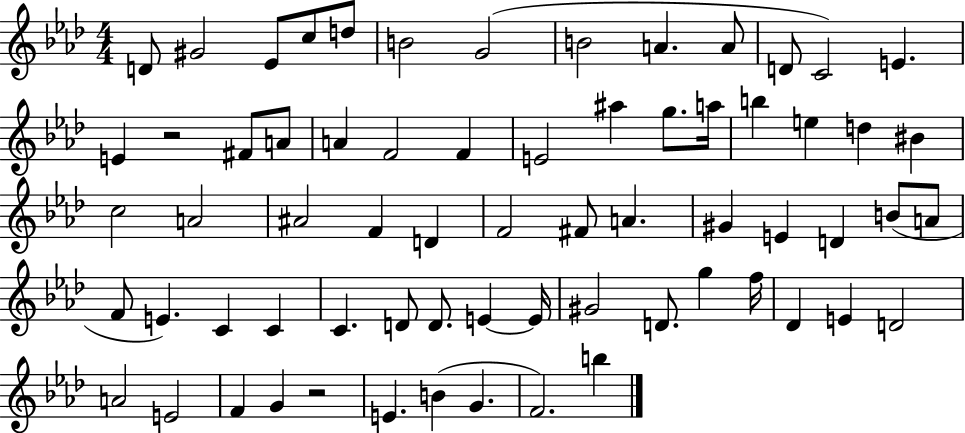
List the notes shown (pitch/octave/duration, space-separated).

D4/e G#4/h Eb4/e C5/e D5/e B4/h G4/h B4/h A4/q. A4/e D4/e C4/h E4/q. E4/q R/h F#4/e A4/e A4/q F4/h F4/q E4/h A#5/q G5/e. A5/s B5/q E5/q D5/q B#4/q C5/h A4/h A#4/h F4/q D4/q F4/h F#4/e A4/q. G#4/q E4/q D4/q B4/e A4/e F4/e E4/q. C4/q C4/q C4/q. D4/e D4/e. E4/q E4/s G#4/h D4/e. G5/q F5/s Db4/q E4/q D4/h A4/h E4/h F4/q G4/q R/h E4/q. B4/q G4/q. F4/h. B5/q